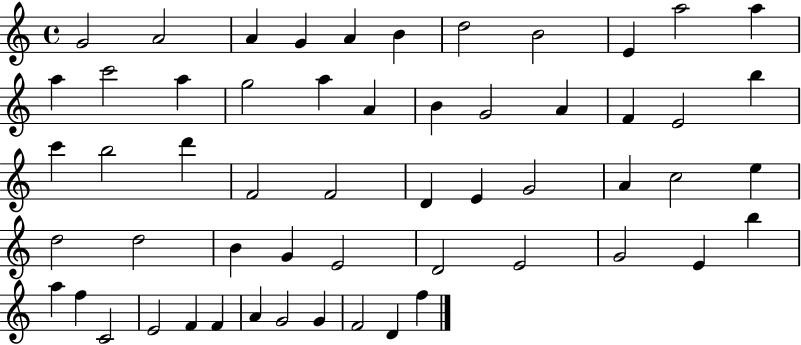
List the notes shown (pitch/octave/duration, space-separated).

G4/h A4/h A4/q G4/q A4/q B4/q D5/h B4/h E4/q A5/h A5/q A5/q C6/h A5/q G5/h A5/q A4/q B4/q G4/h A4/q F4/q E4/h B5/q C6/q B5/h D6/q F4/h F4/h D4/q E4/q G4/h A4/q C5/h E5/q D5/h D5/h B4/q G4/q E4/h D4/h E4/h G4/h E4/q B5/q A5/q F5/q C4/h E4/h F4/q F4/q A4/q G4/h G4/q F4/h D4/q F5/q